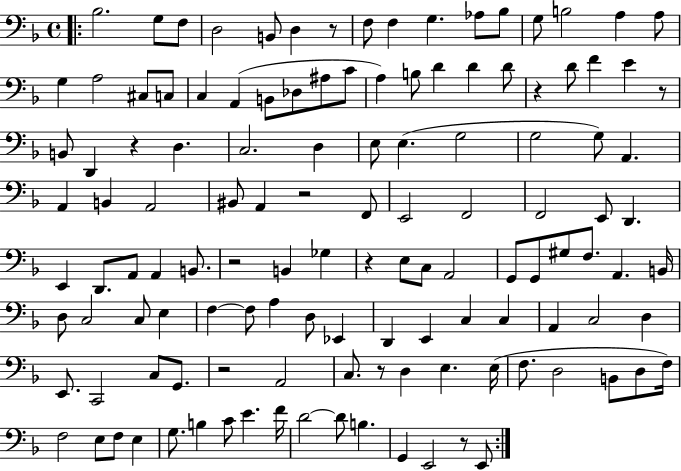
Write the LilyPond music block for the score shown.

{
  \clef bass
  \time 4/4
  \defaultTimeSignature
  \key f \major
  \repeat volta 2 { \bar ".|:" bes2. g8 f8 | d2 b,8 d4 r8 | f8 f4 g4. aes8 bes8 | g8 b2 a4 a8 | \break g4 a2 cis8 c8 | c4 a,4( b,8 des8 ais8 c'8 | a4) b8 d'4 d'4 d'8 | r4 d'8 f'4 e'4 r8 | \break b,8 d,4 r4 d4. | c2. d4 | e8 e4.( g2 | g2 g8) a,4. | \break a,4 b,4 a,2 | bis,8 a,4 r2 f,8 | e,2 f,2 | f,2 e,8 d,4. | \break e,4 d,8. a,8 a,4 b,8. | r2 b,4 ges4 | r4 e8 c8 a,2 | g,8 g,8 gis8 f8. a,4. b,16 | \break d8 c2 c8 e4 | f4~ f8 a4 d8 ees,4 | d,4 e,4 c4 c4 | a,4 c2 d4 | \break e,8. c,2 c8 g,8. | r2 a,2 | c8. r8 d4 e4. e16( | f8. d2 b,8 d8 f16) | \break f2 e8 f8 e4 | g8. b4 c'8 e'4. f'16 | d'2~ d'8 b4. | g,4 e,2 r8 e,8 | \break }
}